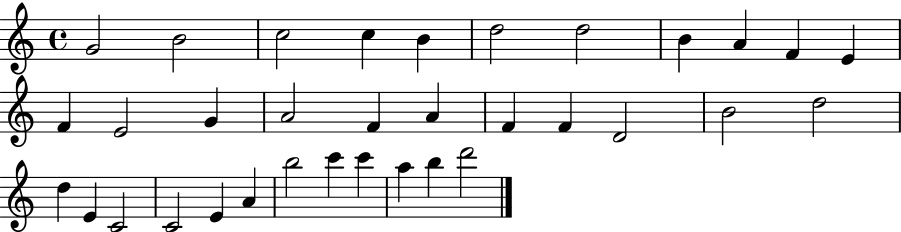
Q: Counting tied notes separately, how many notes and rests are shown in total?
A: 34